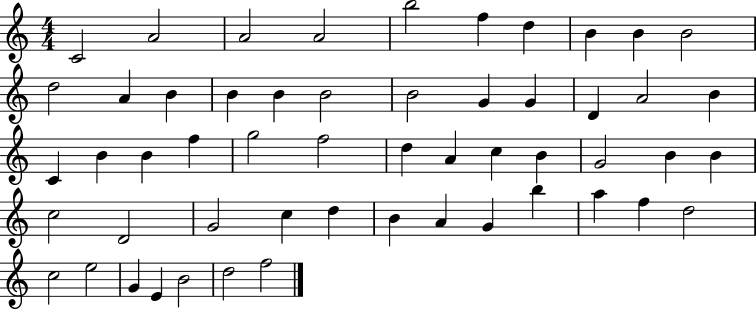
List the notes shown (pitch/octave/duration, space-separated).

C4/h A4/h A4/h A4/h B5/h F5/q D5/q B4/q B4/q B4/h D5/h A4/q B4/q B4/q B4/q B4/h B4/h G4/q G4/q D4/q A4/h B4/q C4/q B4/q B4/q F5/q G5/h F5/h D5/q A4/q C5/q B4/q G4/h B4/q B4/q C5/h D4/h G4/h C5/q D5/q B4/q A4/q G4/q B5/q A5/q F5/q D5/h C5/h E5/h G4/q E4/q B4/h D5/h F5/h